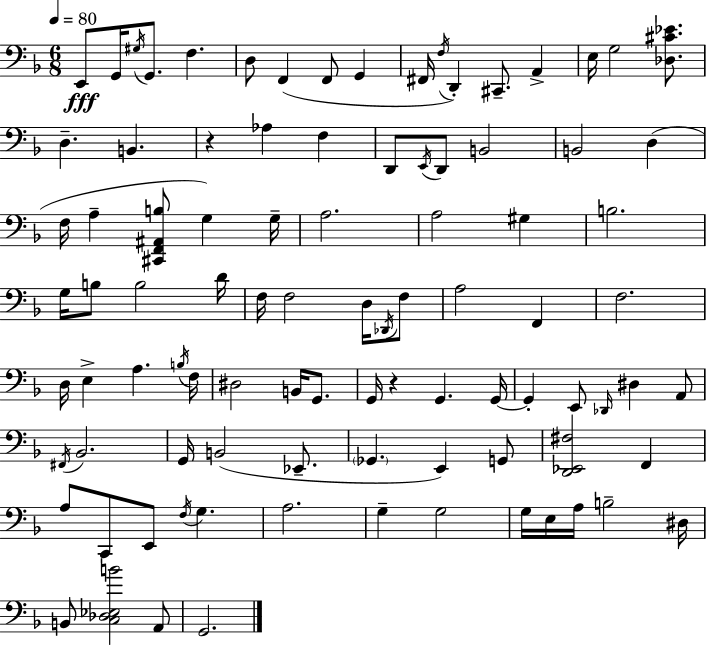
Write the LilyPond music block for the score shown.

{
  \clef bass
  \numericTimeSignature
  \time 6/8
  \key d \minor
  \tempo 4 = 80
  e,8\fff g,16 \acciaccatura { gis16 } g,8. f4. | d8 f,4( f,8 g,4 | fis,16 \acciaccatura { f16 }) d,4-. cis,8.-- a,4-> | e16 g2 <des cis' ees'>8. | \break d4.-- b,4. | r4 aes4 f4 | d,8 \acciaccatura { e,16 } d,8 b,2 | b,2 d4( | \break f16 a4-- <cis, f, ais, b>8 g4) g16-- | a2. | a2 gis4 | b2. | \break g16 b8 b2 d'16 | f16 f2 d16 \acciaccatura { des,16 } f8 | a2 f,4 | f2. | \break d16 e4-> a4. \acciaccatura { b16 } f16 | dis2 b,16 g,8. | g,16 r4 g,4. g,16~ | g,4-. e,8 \grace { des,16 } dis4 a,8 | \break \acciaccatura { fis,16 } bes,2. | g,16 b,2( ees,8.-- | \parenthesize ges,4. e,4) g,8 | <d, ees, fis>2 f,4 | \break a8 c,8 e,8 \acciaccatura { f16 } g4. | a2. | g4-- g2 | g16 e16 a16 b2-- dis16 | \break b,8 <c des ees b'>2 a,8 | g,2. | \bar "|."
}